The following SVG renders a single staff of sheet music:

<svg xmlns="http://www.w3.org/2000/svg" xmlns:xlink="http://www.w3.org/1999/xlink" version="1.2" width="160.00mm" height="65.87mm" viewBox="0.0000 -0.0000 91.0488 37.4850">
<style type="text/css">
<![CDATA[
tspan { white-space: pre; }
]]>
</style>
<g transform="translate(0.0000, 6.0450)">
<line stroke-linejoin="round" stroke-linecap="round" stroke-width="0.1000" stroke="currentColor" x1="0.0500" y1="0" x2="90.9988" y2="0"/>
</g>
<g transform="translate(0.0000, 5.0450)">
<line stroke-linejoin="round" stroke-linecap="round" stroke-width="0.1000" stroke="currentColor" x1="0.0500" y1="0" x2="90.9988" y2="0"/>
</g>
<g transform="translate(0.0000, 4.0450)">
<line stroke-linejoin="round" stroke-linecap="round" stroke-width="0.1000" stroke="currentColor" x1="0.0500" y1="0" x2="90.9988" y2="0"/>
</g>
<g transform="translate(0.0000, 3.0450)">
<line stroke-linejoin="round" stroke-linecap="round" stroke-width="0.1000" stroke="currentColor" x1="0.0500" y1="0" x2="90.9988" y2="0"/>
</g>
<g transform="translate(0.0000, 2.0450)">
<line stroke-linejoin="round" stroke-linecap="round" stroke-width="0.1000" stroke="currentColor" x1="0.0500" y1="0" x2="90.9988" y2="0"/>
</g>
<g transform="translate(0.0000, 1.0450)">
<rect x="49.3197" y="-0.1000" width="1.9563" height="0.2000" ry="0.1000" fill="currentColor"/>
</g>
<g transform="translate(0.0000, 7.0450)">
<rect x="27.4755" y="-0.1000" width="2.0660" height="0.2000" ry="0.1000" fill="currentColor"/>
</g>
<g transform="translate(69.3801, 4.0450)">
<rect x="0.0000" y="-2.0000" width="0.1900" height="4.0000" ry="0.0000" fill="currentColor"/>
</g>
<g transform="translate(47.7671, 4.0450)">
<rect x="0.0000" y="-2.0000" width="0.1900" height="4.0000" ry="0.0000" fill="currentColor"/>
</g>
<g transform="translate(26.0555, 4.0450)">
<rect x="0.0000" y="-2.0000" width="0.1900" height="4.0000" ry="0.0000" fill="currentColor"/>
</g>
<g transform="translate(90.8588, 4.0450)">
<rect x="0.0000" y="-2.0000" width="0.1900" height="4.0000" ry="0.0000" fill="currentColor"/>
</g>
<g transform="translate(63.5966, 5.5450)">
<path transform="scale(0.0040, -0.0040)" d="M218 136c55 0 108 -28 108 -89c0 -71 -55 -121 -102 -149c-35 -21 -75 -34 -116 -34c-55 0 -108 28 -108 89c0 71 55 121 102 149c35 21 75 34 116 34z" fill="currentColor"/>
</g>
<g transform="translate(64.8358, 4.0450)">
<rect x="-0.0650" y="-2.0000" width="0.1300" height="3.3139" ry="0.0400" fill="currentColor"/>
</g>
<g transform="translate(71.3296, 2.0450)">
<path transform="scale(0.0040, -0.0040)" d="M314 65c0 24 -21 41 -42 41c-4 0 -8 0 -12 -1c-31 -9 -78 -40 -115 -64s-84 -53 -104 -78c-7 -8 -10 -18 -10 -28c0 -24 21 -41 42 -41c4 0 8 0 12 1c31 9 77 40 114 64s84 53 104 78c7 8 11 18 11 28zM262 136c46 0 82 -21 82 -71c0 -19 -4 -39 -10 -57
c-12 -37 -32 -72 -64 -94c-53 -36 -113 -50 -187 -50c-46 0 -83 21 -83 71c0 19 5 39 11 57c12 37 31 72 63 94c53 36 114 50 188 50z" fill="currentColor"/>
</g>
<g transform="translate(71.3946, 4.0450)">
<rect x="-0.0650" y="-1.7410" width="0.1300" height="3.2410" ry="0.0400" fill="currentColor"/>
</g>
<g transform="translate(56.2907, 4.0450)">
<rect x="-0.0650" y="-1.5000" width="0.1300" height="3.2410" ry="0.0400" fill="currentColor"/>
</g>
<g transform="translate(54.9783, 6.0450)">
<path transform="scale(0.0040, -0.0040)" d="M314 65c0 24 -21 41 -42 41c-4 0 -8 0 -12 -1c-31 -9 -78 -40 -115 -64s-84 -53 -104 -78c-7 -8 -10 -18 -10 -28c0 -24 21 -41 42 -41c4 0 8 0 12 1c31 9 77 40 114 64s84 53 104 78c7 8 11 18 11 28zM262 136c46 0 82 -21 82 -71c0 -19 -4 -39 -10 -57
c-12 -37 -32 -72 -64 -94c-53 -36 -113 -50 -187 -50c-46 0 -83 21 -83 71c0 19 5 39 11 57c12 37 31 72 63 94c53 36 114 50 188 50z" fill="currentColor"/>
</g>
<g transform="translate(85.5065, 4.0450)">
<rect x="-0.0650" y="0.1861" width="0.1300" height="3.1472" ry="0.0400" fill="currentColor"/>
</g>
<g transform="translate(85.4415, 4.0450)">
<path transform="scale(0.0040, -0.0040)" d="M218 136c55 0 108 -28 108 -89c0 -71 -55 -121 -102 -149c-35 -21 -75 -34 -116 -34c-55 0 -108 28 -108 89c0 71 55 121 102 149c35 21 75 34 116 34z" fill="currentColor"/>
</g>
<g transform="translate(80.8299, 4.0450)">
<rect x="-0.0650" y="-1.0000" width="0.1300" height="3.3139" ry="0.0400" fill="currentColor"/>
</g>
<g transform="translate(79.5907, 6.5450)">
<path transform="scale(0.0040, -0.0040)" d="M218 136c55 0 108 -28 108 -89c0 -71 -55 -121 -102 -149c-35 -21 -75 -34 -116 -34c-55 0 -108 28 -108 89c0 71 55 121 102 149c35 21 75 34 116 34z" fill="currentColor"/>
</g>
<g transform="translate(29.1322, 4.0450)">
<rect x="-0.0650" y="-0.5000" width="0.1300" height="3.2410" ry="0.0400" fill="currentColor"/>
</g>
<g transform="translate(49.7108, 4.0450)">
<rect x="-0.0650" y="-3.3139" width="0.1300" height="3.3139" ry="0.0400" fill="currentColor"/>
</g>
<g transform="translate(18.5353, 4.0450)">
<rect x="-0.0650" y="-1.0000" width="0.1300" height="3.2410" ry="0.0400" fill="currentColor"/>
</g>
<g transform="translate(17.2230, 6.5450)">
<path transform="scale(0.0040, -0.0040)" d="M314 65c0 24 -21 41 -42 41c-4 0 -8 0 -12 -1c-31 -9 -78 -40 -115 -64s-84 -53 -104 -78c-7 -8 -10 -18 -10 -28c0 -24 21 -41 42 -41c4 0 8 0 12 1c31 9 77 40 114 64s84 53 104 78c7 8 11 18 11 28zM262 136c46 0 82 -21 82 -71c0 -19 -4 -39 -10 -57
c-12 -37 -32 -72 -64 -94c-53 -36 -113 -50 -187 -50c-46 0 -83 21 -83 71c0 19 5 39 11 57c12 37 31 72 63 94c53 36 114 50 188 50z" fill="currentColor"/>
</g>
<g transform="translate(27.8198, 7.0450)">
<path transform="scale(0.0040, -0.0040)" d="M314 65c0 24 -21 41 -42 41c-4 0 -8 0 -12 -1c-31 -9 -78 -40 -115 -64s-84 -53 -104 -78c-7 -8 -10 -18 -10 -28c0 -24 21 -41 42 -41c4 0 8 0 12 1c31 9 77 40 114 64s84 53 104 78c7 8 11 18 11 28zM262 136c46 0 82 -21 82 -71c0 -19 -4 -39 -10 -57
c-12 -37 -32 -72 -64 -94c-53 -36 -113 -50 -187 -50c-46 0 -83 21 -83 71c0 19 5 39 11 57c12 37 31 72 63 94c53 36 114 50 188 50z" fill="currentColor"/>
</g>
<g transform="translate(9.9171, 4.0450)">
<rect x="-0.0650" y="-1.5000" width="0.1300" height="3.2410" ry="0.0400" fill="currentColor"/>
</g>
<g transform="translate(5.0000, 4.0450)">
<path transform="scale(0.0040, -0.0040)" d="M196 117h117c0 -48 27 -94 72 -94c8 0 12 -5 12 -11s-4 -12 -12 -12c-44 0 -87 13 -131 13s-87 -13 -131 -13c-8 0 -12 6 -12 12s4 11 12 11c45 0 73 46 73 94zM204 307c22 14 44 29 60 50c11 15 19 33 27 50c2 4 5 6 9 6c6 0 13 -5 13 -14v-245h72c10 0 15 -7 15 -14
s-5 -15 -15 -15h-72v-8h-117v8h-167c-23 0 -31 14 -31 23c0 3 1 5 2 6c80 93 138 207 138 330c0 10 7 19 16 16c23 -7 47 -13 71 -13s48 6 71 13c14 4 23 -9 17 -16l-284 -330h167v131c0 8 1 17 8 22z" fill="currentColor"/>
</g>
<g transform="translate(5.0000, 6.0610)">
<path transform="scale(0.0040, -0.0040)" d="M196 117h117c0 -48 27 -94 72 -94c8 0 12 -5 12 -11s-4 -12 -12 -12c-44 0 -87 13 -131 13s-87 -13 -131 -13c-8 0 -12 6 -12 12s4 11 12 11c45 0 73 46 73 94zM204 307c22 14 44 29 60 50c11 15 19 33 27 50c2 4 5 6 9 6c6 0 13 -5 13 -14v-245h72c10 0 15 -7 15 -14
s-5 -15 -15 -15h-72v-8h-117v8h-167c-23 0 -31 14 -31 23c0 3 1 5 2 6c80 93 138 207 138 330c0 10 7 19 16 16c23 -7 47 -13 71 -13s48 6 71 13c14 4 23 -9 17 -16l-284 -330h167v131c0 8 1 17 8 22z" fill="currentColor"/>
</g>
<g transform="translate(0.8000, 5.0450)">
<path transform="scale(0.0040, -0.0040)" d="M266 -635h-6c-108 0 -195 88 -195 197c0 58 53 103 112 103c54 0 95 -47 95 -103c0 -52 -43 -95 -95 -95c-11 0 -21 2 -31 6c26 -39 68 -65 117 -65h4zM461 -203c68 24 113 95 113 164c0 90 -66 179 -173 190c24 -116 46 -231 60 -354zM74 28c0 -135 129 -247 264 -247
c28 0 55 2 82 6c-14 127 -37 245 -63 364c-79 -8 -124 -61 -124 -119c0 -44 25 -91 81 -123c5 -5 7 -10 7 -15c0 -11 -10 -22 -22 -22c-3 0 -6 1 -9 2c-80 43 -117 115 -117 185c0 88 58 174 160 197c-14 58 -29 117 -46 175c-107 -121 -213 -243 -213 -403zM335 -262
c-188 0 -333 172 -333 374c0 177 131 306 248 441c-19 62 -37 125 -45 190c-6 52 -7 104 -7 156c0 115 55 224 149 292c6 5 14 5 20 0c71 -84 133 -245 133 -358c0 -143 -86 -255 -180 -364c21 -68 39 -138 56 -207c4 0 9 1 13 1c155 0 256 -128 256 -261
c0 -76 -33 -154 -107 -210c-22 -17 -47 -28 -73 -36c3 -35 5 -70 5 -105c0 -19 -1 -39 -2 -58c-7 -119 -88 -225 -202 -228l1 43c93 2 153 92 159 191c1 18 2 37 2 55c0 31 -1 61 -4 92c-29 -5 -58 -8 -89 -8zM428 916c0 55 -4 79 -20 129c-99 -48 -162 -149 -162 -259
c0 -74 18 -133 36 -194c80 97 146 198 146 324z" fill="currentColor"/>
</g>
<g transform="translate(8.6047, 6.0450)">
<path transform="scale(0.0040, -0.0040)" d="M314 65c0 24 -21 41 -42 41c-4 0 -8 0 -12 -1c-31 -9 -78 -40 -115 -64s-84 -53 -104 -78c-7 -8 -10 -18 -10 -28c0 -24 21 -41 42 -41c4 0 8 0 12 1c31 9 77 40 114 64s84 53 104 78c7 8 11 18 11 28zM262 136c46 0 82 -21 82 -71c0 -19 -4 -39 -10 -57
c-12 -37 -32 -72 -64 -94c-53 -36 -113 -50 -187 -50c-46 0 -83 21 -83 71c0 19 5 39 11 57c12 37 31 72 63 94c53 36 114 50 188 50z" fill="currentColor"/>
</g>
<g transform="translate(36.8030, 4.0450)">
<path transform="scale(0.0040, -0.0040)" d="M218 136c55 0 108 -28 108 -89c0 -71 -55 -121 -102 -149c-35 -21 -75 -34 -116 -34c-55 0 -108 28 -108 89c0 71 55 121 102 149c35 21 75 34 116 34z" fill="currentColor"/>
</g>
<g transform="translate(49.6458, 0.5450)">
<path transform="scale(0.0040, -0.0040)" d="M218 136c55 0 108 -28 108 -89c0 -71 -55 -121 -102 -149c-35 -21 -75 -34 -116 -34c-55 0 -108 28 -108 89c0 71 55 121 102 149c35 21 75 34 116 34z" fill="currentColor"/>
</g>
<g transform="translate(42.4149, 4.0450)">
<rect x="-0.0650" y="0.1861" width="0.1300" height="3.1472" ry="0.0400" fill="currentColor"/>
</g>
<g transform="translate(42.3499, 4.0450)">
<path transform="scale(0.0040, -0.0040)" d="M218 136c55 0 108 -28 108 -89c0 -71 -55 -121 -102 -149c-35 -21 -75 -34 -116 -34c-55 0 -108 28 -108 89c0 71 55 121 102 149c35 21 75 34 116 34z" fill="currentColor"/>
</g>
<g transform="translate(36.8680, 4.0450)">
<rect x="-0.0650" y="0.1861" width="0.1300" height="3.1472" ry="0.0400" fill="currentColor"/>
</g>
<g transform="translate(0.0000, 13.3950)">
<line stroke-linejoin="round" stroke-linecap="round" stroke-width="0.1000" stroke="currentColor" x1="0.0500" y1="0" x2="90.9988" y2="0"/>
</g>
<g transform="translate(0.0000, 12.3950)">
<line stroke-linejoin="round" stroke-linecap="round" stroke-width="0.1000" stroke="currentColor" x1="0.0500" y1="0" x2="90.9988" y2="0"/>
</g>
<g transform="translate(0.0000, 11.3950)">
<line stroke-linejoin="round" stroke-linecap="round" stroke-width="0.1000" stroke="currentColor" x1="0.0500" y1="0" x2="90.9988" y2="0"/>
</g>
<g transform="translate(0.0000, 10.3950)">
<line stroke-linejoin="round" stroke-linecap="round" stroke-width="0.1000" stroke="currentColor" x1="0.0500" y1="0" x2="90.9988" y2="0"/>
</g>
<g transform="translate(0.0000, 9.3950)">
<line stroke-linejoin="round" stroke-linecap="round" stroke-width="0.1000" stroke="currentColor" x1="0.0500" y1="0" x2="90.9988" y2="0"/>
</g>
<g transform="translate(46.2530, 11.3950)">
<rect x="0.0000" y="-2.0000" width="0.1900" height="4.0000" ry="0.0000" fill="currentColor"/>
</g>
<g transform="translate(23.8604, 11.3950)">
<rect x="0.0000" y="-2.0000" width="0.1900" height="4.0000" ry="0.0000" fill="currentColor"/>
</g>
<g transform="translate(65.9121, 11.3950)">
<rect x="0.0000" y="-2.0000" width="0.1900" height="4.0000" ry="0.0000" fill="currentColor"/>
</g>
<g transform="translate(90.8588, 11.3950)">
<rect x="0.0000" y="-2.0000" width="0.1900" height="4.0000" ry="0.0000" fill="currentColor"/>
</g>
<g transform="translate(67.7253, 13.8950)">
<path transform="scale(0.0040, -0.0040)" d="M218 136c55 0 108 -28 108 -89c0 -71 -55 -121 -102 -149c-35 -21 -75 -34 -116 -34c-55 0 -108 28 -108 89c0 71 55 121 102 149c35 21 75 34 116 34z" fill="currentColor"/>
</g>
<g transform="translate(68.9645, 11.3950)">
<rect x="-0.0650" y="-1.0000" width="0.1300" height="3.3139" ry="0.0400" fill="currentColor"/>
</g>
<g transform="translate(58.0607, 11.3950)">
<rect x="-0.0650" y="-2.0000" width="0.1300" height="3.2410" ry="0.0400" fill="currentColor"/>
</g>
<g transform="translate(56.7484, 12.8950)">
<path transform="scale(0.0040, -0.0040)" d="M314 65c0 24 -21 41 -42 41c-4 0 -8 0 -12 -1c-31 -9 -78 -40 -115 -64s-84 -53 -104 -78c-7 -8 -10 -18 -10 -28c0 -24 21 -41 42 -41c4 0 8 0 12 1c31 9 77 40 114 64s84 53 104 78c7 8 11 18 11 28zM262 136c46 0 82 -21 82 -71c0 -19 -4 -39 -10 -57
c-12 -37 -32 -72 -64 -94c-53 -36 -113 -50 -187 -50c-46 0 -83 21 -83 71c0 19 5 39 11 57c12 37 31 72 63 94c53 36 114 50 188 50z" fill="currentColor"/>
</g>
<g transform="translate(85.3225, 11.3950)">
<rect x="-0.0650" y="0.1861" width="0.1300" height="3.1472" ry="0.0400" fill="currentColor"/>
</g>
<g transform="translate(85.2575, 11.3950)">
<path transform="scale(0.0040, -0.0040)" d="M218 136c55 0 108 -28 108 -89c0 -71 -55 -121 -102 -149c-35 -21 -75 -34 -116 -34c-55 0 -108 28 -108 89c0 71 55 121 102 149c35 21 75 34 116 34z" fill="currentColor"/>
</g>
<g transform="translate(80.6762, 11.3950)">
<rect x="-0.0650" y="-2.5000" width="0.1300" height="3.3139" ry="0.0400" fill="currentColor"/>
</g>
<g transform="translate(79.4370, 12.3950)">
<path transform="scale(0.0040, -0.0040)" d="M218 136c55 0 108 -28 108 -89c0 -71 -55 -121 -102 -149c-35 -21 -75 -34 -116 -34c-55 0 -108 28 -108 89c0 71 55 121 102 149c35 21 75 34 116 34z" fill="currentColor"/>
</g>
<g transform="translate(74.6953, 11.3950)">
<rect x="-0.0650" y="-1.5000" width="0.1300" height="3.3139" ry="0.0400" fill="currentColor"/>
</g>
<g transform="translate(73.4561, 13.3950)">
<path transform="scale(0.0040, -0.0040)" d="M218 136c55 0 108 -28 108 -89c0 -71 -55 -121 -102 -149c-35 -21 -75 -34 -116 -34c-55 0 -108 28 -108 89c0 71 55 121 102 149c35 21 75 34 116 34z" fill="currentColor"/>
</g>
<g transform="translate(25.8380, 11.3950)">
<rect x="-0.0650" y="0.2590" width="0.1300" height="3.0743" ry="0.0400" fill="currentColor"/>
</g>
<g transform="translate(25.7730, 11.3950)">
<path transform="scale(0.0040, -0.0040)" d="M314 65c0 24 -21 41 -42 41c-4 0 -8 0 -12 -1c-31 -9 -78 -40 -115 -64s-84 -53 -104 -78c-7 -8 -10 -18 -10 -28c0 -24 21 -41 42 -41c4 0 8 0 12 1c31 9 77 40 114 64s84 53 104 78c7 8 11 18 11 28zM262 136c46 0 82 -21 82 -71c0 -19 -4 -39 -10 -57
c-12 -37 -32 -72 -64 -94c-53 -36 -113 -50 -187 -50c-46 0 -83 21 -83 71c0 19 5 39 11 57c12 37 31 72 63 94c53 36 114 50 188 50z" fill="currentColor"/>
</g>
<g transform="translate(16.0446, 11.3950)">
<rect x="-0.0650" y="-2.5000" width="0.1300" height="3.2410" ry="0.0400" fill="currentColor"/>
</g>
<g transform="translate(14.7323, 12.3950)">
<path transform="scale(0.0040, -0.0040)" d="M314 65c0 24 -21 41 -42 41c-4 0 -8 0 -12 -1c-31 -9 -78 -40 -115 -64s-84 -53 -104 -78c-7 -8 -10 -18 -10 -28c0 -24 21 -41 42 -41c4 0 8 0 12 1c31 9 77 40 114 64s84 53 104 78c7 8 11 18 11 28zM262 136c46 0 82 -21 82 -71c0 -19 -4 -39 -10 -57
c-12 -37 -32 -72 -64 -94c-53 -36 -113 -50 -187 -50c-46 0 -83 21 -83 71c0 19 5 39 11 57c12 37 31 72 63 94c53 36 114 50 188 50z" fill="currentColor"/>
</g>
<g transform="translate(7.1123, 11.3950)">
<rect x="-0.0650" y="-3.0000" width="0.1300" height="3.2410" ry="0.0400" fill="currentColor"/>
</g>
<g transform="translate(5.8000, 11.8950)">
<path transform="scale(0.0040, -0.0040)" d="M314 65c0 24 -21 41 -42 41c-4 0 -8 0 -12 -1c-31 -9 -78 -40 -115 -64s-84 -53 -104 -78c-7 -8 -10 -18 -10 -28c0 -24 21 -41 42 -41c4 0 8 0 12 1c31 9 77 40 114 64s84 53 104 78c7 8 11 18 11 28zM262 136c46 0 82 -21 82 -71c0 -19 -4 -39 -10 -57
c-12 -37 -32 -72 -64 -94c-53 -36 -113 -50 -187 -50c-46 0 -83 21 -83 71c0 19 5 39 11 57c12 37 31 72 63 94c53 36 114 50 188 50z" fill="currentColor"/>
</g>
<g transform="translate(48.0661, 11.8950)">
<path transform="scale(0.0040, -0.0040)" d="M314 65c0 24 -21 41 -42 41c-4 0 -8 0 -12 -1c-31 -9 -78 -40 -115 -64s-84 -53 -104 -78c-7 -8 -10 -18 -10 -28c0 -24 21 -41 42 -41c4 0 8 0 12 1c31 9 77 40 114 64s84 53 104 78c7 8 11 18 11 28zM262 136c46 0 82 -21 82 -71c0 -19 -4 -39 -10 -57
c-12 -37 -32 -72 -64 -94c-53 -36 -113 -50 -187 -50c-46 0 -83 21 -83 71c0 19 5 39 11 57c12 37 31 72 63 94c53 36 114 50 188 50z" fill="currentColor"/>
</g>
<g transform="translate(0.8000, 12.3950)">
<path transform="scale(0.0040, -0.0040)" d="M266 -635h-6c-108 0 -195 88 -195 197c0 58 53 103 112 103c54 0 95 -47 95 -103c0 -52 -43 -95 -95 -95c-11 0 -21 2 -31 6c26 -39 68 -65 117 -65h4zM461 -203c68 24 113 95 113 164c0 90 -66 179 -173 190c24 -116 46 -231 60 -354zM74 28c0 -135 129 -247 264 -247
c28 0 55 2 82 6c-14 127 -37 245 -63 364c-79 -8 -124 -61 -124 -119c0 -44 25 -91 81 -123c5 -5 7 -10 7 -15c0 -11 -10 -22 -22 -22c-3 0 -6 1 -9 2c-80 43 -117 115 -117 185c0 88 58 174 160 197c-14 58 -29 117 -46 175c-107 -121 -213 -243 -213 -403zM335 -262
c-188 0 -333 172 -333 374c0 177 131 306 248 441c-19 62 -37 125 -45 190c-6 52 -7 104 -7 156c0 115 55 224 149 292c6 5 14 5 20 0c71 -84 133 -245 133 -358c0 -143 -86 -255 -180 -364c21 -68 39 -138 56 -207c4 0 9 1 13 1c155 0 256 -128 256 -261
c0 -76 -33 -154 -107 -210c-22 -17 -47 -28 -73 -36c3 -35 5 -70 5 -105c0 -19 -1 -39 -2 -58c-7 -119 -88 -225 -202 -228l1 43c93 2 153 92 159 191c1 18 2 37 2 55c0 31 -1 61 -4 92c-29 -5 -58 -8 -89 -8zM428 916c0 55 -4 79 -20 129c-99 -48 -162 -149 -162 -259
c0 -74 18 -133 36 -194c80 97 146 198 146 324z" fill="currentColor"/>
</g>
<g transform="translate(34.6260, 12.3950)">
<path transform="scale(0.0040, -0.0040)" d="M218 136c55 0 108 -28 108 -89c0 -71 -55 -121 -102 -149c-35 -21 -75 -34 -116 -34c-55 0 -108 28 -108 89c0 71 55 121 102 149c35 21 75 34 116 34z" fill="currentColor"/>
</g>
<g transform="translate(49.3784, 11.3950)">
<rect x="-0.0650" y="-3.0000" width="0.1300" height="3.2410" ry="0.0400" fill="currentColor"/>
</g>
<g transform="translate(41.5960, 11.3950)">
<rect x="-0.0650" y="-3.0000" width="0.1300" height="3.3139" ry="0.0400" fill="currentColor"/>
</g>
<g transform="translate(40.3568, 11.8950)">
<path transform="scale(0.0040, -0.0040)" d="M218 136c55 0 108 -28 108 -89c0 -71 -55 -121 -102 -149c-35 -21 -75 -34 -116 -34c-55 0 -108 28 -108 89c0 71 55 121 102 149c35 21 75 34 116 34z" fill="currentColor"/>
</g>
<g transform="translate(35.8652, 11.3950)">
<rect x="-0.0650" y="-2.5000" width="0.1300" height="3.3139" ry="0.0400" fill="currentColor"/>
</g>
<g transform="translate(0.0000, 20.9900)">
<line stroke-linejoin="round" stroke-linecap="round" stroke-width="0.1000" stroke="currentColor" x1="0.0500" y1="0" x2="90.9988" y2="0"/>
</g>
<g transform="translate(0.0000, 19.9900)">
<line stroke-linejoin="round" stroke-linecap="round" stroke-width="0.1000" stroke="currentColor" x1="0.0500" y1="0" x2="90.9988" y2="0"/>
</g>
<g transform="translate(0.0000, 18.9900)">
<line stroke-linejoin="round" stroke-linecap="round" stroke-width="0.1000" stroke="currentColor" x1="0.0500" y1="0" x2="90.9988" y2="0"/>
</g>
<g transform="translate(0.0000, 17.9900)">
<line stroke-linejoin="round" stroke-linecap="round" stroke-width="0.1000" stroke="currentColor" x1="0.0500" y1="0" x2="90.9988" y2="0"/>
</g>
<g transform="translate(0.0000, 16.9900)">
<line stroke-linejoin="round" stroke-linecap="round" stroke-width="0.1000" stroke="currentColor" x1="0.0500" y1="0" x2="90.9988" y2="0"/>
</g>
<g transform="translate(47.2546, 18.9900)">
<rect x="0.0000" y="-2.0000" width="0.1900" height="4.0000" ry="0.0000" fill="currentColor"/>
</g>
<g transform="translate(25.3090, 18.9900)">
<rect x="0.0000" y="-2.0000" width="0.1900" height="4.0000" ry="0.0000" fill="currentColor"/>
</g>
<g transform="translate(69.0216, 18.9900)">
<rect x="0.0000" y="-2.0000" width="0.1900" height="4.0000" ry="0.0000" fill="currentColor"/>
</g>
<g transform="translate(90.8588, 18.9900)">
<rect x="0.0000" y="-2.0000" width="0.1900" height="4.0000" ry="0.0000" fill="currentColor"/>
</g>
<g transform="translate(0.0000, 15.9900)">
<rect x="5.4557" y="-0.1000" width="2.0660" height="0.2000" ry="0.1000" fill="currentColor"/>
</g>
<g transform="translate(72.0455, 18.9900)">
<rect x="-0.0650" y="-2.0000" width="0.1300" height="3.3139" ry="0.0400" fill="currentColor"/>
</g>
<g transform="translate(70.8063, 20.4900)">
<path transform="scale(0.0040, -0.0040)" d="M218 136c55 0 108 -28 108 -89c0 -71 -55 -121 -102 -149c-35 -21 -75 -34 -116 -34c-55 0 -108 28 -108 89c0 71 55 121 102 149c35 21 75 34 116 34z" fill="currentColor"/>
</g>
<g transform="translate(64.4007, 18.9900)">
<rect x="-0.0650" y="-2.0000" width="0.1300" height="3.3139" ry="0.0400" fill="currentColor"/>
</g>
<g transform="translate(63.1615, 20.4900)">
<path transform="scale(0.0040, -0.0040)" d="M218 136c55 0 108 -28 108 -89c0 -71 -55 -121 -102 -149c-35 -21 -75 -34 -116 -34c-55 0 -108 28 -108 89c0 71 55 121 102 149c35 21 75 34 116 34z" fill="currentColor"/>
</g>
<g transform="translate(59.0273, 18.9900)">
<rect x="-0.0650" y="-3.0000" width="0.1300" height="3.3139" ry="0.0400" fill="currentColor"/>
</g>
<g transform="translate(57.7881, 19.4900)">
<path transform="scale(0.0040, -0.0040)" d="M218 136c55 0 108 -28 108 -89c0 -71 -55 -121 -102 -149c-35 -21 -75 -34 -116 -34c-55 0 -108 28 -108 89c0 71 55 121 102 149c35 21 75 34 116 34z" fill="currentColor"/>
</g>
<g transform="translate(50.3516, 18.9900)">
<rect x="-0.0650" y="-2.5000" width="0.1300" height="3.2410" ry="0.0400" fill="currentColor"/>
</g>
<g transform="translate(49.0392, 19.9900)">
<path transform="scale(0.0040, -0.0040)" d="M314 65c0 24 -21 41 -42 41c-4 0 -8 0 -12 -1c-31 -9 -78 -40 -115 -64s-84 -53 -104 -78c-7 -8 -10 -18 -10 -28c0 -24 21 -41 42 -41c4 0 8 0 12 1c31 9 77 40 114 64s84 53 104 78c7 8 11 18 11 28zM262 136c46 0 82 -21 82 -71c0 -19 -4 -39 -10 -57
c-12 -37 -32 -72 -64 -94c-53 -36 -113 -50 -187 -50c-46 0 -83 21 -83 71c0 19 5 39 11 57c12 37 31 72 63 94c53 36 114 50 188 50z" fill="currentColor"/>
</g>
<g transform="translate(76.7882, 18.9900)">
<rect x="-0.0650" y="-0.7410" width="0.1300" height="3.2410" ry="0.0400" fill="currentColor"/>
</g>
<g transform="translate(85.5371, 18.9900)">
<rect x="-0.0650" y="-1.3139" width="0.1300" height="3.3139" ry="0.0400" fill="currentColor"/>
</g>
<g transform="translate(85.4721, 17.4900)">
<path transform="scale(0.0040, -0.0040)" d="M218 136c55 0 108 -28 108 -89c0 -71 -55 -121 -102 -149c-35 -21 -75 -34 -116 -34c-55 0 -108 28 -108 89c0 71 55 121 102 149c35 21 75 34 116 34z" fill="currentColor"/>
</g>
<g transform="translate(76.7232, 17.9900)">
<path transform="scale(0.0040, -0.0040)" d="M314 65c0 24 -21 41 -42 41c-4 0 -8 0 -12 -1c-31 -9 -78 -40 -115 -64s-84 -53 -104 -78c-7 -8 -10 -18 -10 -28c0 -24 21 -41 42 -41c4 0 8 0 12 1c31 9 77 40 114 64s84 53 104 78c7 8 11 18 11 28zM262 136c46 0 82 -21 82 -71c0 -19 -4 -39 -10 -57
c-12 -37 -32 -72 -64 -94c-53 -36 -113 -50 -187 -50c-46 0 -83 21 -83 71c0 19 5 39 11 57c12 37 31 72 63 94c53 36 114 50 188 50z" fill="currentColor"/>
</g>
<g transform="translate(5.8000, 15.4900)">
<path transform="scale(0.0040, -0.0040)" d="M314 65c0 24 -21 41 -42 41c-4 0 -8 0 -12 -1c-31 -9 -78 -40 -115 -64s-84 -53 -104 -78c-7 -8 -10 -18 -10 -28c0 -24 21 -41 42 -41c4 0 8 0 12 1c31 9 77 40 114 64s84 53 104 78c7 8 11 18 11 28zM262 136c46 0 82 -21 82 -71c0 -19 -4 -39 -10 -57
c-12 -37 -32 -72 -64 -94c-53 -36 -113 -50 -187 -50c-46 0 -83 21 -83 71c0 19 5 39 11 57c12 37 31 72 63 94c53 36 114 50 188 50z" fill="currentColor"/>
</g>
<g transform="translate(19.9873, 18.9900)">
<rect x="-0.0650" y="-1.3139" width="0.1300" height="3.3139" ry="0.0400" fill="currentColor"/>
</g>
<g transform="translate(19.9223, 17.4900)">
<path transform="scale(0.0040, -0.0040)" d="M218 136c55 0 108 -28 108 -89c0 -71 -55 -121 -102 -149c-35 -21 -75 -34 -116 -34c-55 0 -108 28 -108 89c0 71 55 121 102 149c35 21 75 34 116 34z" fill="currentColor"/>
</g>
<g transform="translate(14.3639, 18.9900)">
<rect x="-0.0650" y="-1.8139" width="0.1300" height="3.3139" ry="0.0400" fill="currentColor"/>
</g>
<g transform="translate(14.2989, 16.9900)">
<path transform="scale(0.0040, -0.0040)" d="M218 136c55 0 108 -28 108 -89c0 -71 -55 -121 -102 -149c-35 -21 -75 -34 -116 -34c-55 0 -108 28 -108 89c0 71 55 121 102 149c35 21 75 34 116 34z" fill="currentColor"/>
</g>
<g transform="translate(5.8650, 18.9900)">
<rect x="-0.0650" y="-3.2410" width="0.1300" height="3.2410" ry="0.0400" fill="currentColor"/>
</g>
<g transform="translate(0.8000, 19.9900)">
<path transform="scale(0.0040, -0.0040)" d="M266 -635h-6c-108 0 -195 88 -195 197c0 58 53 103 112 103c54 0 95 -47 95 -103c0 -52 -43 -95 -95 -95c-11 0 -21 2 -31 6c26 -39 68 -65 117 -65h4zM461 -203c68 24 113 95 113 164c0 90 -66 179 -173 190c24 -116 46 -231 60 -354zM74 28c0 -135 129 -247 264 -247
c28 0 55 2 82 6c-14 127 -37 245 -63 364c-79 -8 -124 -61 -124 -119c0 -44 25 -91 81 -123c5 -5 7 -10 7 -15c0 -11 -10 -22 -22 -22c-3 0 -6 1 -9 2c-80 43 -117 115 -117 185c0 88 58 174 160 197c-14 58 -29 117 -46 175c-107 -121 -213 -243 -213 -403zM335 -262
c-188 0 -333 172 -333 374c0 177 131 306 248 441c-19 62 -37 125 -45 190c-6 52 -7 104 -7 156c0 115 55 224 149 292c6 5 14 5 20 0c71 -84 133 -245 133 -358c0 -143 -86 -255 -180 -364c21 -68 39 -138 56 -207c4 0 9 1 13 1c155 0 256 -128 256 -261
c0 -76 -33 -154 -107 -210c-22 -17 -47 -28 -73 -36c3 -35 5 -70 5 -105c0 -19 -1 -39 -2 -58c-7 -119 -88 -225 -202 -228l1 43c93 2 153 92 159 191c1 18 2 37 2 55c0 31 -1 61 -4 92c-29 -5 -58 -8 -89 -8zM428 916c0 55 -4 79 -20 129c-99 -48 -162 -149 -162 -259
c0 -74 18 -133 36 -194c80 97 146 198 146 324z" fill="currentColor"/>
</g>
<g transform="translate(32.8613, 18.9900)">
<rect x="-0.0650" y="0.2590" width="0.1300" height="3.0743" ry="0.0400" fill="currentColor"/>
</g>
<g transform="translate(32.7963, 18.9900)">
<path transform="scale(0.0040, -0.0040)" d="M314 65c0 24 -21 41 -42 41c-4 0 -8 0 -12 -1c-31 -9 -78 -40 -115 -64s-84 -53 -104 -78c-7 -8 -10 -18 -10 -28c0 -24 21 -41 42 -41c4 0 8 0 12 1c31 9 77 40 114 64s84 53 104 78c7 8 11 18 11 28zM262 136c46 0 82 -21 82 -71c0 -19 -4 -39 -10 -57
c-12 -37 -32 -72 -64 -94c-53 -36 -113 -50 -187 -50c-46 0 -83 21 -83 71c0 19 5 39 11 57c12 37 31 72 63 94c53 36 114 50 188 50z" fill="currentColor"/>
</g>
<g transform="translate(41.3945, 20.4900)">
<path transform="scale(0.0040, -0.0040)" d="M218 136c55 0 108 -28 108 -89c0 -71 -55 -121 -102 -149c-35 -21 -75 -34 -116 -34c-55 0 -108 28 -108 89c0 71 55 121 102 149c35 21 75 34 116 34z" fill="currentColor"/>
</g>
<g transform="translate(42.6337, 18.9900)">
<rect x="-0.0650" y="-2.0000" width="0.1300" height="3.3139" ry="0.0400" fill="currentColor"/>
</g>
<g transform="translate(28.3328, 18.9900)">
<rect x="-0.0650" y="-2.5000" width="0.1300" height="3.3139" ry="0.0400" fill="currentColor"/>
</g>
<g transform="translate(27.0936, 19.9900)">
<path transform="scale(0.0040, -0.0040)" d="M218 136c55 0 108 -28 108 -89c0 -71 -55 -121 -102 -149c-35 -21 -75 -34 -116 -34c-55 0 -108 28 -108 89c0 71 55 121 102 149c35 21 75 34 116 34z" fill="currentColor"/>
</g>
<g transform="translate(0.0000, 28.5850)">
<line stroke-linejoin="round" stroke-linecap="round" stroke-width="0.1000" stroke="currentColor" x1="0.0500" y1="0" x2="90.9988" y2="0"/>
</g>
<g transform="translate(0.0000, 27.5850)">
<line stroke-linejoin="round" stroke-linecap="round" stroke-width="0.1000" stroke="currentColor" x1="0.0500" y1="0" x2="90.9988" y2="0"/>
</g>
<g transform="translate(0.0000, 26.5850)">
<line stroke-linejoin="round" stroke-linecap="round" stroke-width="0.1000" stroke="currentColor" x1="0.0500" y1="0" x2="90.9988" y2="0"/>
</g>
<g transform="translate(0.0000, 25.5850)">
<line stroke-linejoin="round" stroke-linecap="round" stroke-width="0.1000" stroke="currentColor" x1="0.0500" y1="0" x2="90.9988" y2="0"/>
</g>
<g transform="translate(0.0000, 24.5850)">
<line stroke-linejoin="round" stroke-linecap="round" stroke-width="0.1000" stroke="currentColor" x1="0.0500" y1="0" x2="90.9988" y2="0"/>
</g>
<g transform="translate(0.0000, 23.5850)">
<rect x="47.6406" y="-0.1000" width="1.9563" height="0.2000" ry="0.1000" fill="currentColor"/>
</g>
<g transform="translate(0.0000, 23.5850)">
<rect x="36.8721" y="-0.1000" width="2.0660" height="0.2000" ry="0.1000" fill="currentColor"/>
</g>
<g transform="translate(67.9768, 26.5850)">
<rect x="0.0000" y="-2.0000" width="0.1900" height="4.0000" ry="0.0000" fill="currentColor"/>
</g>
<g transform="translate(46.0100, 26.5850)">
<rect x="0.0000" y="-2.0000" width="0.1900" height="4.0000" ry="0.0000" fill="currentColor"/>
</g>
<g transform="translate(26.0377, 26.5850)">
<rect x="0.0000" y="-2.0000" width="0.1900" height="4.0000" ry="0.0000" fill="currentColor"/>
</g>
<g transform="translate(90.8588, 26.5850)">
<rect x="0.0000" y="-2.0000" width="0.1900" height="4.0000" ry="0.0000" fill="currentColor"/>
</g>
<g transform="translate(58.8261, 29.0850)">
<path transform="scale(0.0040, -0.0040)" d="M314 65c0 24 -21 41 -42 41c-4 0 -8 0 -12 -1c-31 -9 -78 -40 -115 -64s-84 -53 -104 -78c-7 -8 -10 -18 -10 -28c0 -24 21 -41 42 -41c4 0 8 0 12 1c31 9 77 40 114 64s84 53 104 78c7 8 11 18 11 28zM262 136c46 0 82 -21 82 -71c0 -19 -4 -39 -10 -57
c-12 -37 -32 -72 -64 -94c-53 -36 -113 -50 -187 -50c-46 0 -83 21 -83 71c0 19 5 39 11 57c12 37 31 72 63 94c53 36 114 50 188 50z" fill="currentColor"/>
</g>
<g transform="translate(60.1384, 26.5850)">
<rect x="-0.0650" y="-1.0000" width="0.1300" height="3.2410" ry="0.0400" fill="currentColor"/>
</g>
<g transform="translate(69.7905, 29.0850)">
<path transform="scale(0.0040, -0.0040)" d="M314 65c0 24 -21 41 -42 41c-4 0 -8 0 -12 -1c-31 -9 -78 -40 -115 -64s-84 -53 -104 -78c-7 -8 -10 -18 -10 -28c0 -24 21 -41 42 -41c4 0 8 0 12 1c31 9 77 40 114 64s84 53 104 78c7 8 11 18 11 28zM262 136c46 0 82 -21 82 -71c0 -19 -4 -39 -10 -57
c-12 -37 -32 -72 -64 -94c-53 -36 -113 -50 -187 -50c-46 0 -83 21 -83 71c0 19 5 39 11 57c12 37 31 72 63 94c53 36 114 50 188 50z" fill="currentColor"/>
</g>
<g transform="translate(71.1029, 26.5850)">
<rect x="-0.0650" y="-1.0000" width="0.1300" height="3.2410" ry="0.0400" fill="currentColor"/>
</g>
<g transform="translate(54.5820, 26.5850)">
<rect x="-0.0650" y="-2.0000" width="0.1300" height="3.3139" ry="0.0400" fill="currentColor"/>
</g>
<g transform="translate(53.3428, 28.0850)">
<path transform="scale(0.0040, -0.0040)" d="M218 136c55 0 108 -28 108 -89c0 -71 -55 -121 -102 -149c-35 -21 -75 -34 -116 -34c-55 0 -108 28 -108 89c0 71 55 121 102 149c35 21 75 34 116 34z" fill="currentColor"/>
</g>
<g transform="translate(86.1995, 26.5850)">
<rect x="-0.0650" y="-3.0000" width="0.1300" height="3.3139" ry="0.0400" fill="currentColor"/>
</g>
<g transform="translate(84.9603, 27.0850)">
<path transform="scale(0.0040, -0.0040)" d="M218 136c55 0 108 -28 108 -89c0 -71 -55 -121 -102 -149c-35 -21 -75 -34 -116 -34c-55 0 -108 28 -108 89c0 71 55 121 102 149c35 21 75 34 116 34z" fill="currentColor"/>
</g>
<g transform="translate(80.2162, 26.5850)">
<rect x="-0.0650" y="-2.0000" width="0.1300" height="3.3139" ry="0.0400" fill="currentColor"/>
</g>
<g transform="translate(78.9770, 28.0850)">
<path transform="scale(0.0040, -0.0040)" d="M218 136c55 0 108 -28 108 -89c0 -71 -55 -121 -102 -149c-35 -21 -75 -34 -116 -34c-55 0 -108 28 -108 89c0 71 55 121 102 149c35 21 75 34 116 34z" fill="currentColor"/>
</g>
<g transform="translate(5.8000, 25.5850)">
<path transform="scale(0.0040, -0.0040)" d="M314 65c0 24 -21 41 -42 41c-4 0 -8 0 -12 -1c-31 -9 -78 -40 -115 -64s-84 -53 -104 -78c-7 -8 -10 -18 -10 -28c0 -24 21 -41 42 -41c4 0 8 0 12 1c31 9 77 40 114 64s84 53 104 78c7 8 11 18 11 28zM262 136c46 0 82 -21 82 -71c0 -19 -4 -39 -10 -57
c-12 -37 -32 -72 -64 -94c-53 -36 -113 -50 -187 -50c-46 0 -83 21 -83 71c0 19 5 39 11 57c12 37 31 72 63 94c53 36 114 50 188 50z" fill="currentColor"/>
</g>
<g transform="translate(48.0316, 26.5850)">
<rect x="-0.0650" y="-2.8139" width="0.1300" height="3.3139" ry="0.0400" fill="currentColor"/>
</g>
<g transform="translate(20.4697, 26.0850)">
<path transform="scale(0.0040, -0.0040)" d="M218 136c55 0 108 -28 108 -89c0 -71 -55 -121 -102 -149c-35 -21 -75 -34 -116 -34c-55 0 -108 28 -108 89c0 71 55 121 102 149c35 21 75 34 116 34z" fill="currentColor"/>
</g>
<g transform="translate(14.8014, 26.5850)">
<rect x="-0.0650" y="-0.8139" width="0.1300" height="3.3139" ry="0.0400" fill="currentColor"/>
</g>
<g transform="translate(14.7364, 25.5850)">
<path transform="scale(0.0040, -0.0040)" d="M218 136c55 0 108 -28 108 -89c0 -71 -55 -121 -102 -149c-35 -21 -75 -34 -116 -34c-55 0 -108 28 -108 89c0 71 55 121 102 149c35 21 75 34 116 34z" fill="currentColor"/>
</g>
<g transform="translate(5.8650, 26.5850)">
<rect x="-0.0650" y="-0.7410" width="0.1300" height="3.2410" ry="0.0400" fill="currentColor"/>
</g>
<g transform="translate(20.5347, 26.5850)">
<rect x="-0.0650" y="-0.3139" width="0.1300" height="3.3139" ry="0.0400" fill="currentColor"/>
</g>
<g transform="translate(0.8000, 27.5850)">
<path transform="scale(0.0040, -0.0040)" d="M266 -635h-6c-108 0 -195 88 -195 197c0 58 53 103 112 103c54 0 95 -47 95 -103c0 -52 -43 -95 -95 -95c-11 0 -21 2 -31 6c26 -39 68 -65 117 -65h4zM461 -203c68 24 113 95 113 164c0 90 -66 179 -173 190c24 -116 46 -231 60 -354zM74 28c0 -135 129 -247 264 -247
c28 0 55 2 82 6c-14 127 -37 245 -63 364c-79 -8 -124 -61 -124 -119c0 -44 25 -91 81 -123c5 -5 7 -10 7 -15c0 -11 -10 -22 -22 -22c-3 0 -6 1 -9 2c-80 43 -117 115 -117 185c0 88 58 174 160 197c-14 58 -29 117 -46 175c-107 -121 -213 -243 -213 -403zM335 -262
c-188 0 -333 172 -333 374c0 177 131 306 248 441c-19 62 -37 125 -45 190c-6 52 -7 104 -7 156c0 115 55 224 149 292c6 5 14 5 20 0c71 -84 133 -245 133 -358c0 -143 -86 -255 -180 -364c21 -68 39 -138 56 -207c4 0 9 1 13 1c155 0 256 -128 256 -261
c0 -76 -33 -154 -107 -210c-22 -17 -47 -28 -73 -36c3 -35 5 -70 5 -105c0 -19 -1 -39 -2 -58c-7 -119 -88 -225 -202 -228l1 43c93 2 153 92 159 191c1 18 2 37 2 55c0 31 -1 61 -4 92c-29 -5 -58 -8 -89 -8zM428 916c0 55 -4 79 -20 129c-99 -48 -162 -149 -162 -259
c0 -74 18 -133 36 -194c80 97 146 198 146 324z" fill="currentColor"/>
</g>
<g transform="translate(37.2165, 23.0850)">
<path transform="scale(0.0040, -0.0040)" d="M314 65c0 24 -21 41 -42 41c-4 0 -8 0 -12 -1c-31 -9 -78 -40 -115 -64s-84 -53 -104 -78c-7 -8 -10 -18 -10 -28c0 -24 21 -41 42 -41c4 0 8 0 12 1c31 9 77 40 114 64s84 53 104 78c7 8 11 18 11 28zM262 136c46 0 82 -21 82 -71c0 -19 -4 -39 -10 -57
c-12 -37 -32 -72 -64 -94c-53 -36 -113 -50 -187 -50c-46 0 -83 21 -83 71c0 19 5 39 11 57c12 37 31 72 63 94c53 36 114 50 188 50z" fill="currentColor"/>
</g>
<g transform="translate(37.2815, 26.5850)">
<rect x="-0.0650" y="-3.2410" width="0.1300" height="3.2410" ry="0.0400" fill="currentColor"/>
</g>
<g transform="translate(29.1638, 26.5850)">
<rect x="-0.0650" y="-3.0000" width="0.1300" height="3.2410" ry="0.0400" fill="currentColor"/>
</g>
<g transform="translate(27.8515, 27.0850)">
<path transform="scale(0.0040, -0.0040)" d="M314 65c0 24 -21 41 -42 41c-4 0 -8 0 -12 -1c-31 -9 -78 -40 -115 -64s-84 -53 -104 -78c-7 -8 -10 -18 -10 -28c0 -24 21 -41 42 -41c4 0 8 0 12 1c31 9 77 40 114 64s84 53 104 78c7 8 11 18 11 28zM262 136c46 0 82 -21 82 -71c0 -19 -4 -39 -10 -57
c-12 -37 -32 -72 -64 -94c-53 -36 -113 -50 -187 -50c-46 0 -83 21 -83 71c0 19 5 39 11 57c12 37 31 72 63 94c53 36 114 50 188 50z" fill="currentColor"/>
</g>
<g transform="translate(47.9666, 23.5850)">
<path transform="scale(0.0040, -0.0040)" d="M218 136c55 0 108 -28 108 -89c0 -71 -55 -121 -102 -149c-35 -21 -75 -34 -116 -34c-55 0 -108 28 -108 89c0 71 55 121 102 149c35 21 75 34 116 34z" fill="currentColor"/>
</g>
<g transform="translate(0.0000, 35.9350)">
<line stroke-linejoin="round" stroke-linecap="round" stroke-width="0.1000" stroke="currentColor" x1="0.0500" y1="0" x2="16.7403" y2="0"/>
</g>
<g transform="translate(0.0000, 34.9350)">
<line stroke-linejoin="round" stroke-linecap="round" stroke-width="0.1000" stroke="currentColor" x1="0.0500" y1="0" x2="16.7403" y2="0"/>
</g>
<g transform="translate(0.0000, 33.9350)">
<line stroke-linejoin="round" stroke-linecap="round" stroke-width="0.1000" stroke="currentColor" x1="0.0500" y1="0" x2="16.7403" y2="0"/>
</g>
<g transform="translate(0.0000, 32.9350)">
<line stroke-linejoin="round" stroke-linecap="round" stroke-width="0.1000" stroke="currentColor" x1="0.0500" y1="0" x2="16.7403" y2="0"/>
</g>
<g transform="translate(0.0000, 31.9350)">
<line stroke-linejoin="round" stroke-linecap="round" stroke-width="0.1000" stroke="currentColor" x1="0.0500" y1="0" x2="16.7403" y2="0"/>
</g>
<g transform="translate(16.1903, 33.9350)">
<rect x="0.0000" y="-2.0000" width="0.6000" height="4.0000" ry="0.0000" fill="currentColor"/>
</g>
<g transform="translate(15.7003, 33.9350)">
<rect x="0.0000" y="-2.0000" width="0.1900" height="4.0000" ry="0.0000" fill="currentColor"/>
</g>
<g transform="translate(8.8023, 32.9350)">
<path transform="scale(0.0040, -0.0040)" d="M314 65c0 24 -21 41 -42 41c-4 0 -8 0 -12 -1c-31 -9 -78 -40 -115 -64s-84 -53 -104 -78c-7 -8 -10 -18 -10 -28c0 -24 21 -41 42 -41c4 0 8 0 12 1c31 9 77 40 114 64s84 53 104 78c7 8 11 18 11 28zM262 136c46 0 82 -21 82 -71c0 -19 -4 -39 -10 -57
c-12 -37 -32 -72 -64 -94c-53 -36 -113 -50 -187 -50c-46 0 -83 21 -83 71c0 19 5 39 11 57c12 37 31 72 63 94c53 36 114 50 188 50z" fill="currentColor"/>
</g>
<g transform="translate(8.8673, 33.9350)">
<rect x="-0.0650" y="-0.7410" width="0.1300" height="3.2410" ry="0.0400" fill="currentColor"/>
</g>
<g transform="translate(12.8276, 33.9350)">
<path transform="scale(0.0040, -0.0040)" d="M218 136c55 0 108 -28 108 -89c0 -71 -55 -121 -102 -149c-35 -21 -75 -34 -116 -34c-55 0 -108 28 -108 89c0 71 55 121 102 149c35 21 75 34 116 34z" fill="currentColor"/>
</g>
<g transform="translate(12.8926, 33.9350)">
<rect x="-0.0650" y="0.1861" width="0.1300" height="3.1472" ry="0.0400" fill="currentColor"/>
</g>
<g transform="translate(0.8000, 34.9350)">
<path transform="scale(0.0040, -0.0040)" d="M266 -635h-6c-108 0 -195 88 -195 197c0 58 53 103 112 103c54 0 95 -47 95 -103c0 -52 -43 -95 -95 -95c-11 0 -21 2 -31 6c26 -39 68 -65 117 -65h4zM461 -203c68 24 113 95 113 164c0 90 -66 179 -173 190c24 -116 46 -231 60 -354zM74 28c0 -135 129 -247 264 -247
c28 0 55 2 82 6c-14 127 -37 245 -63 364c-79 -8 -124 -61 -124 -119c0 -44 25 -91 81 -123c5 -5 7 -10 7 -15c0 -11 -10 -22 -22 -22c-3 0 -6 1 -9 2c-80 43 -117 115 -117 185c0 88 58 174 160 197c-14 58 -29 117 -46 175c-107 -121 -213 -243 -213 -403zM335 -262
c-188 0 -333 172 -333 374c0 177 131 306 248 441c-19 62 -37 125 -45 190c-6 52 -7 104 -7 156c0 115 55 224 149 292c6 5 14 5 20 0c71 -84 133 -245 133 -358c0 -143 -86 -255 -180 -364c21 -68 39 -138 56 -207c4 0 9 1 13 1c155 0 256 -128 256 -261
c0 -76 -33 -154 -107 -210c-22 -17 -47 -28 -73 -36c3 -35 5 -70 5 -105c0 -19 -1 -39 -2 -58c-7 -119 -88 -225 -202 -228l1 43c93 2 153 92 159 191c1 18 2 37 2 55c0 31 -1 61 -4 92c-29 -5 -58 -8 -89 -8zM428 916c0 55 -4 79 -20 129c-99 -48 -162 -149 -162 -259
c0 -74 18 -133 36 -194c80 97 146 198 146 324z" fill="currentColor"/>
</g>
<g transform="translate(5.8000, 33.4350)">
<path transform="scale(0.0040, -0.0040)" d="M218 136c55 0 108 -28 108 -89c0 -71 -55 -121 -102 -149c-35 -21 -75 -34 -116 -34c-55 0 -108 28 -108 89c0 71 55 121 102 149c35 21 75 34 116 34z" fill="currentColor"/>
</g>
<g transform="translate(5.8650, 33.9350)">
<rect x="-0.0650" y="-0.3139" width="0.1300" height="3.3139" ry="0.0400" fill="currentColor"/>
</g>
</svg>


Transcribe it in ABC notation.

X:1
T:
M:4/4
L:1/8
K:C
E4 D4 | C4 B2 B2 | b2 E4 F2 | f4 D2 B2 |
A4 G4 | B4 G2 A2 | A4 F4 | D2 E2 G2 B2 |
b4 f2 e2 | G2 B4 F2 | G4 A2 F2 | F2 d4 e2 |
d4 d2 c2 | A4 b4 | a2 F2 D4 | D4 F2 A2 |
c2 d4 B2 |]